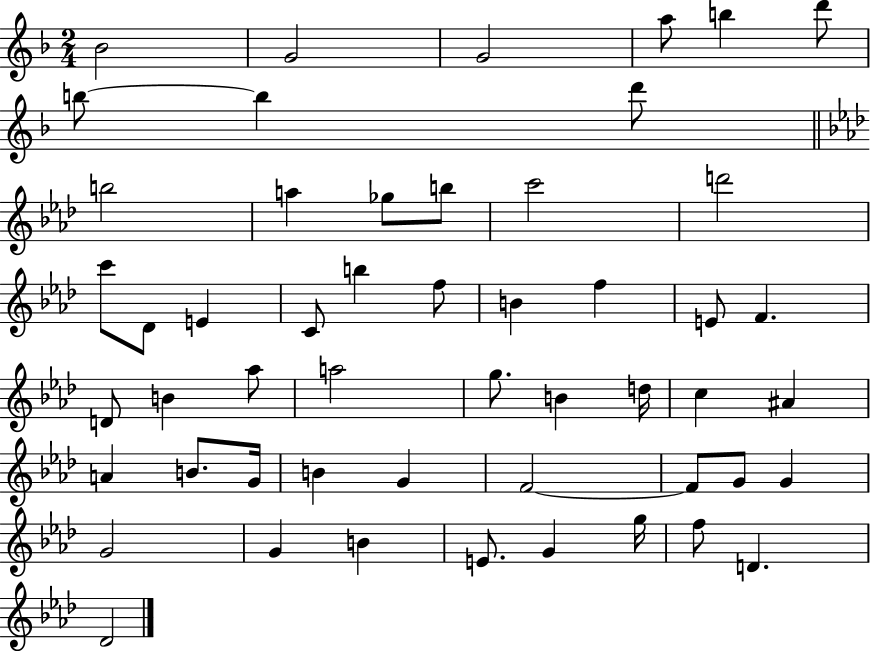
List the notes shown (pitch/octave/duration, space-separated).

Bb4/h G4/h G4/h A5/e B5/q D6/e B5/e B5/q D6/e B5/h A5/q Gb5/e B5/e C6/h D6/h C6/e Db4/e E4/q C4/e B5/q F5/e B4/q F5/q E4/e F4/q. D4/e B4/q Ab5/e A5/h G5/e. B4/q D5/s C5/q A#4/q A4/q B4/e. G4/s B4/q G4/q F4/h F4/e G4/e G4/q G4/h G4/q B4/q E4/e. G4/q G5/s F5/e D4/q. Db4/h